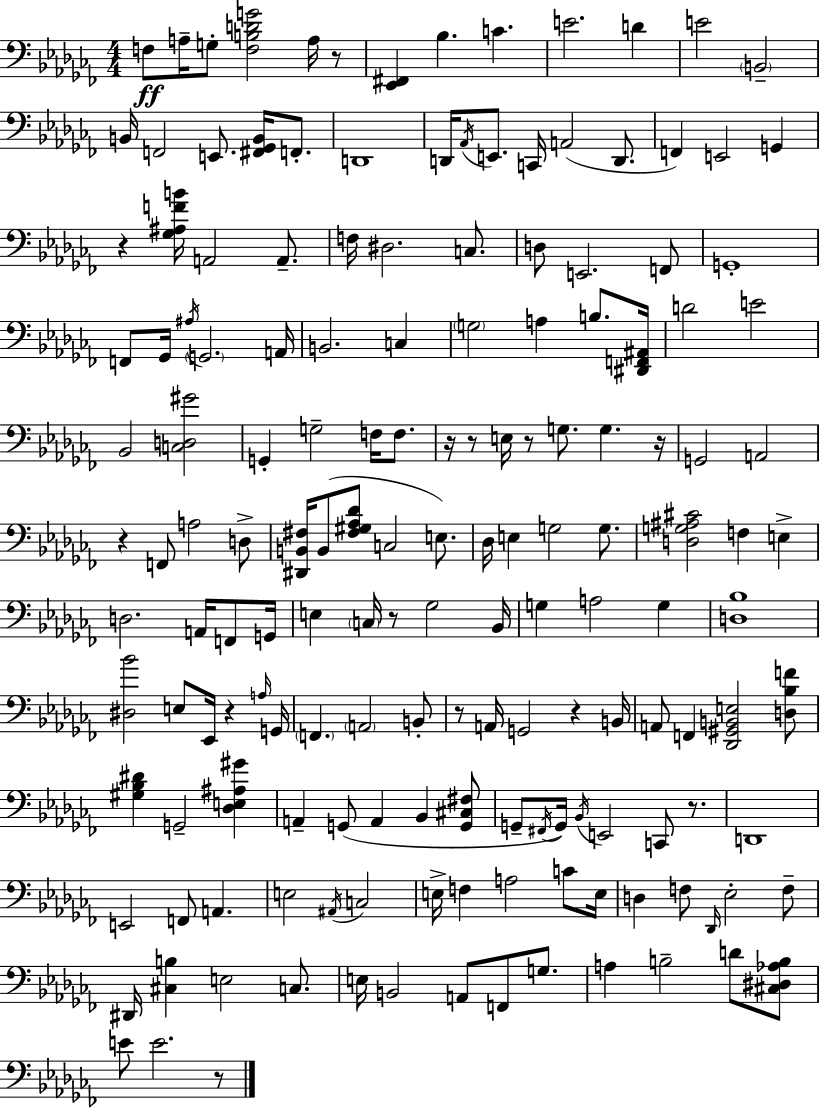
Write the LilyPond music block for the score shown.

{
  \clef bass
  \numericTimeSignature
  \time 4/4
  \key aes \minor
  f8\ff a16-- g8-. <f b d' g'>2 a16 r8 | <ees, fis,>4 bes4. c'4. | e'2. d'4 | e'2 \parenthesize b,2-- | \break b,16 f,2 e,8. <fis, ges, b,>16 f,8.-. | d,1 | d,16 \acciaccatura { aes,16 } e,8. c,16 a,2( d,8. | f,4) e,2 g,4 | \break r4 <ges ais f' b'>16 a,2 a,8.-- | f16 dis2. c8. | d8 e,2. f,8 | g,1-. | \break f,8 ges,16 \acciaccatura { ais16 } \parenthesize g,2. a,16 | b,2. c4 | \parenthesize g2 a4 b8. <dis, f, ais,>16 | d'2 e'2 | \break bes,2 <c d gis'>2 | g,4-. g2-- f16 f8. | r16 r8 e16 r8 g8. g4. r16 | g,2 a,2 | \break r4 f,8 a2 d8-> | <dis, b, fis>16 b,8( <fis gis aes des'>8 c2 e8.) | des16 e4 g2 g8. | <d g ais cis'>2 f4 e4-> | \break d2. a,16 f,8 g,16 | e4 \parenthesize c16 r8 ges2 bes,16 | g4 a2 g4 | <d bes>1 | \break <dis bes'>2 e8 ees,16 r4 \grace { a16 } g,16 | \parenthesize f,4. \parenthesize a,2 b,8-. | r8 a,16 g,2 r4 b,16 | a,8 f,4 <des, gis, b, e>2 <d bes f'>8 | \break <gis bes dis'>4 g,2-- <des e ais gis'>4 | a,4-- g,8( a,4 bes,4 <g, cis fis>8 | g,8-- \acciaccatura { fis,16 }) g,16 \acciaccatura { bes,16 } e,2 c,8 r8. | d,1 | \break e,2 f,8 a,4. | e2 \acciaccatura { ais,16 } c2 | e16-> f4 a2 c'8 e16 | d4 f8 \grace { des,16 } ees2-. f8-- | \break dis,16 <cis b>4 e2 c8. | e16 b,2 a,8 f,8 g8. | a4 b2-- d'8 <cis dis aes b>8 | e'8 e'2. r8 | \break \bar "|."
}